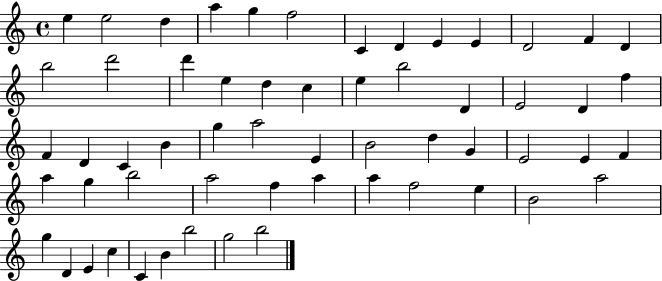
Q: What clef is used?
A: treble